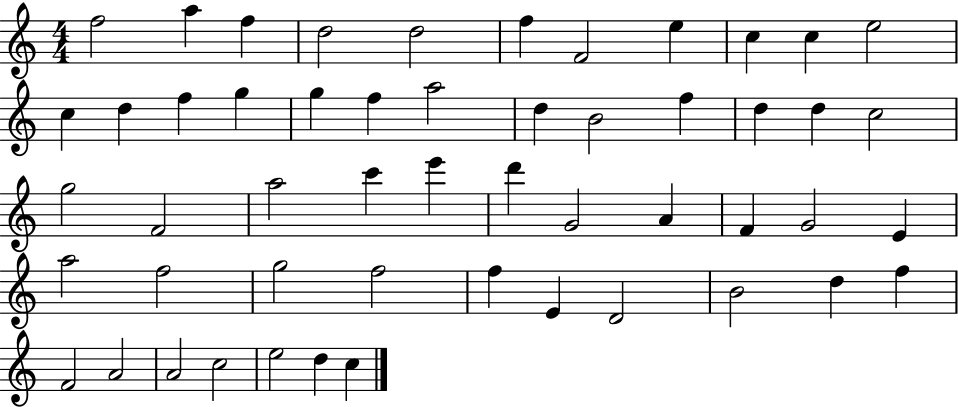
{
  \clef treble
  \numericTimeSignature
  \time 4/4
  \key c \major
  f''2 a''4 f''4 | d''2 d''2 | f''4 f'2 e''4 | c''4 c''4 e''2 | \break c''4 d''4 f''4 g''4 | g''4 f''4 a''2 | d''4 b'2 f''4 | d''4 d''4 c''2 | \break g''2 f'2 | a''2 c'''4 e'''4 | d'''4 g'2 a'4 | f'4 g'2 e'4 | \break a''2 f''2 | g''2 f''2 | f''4 e'4 d'2 | b'2 d''4 f''4 | \break f'2 a'2 | a'2 c''2 | e''2 d''4 c''4 | \bar "|."
}